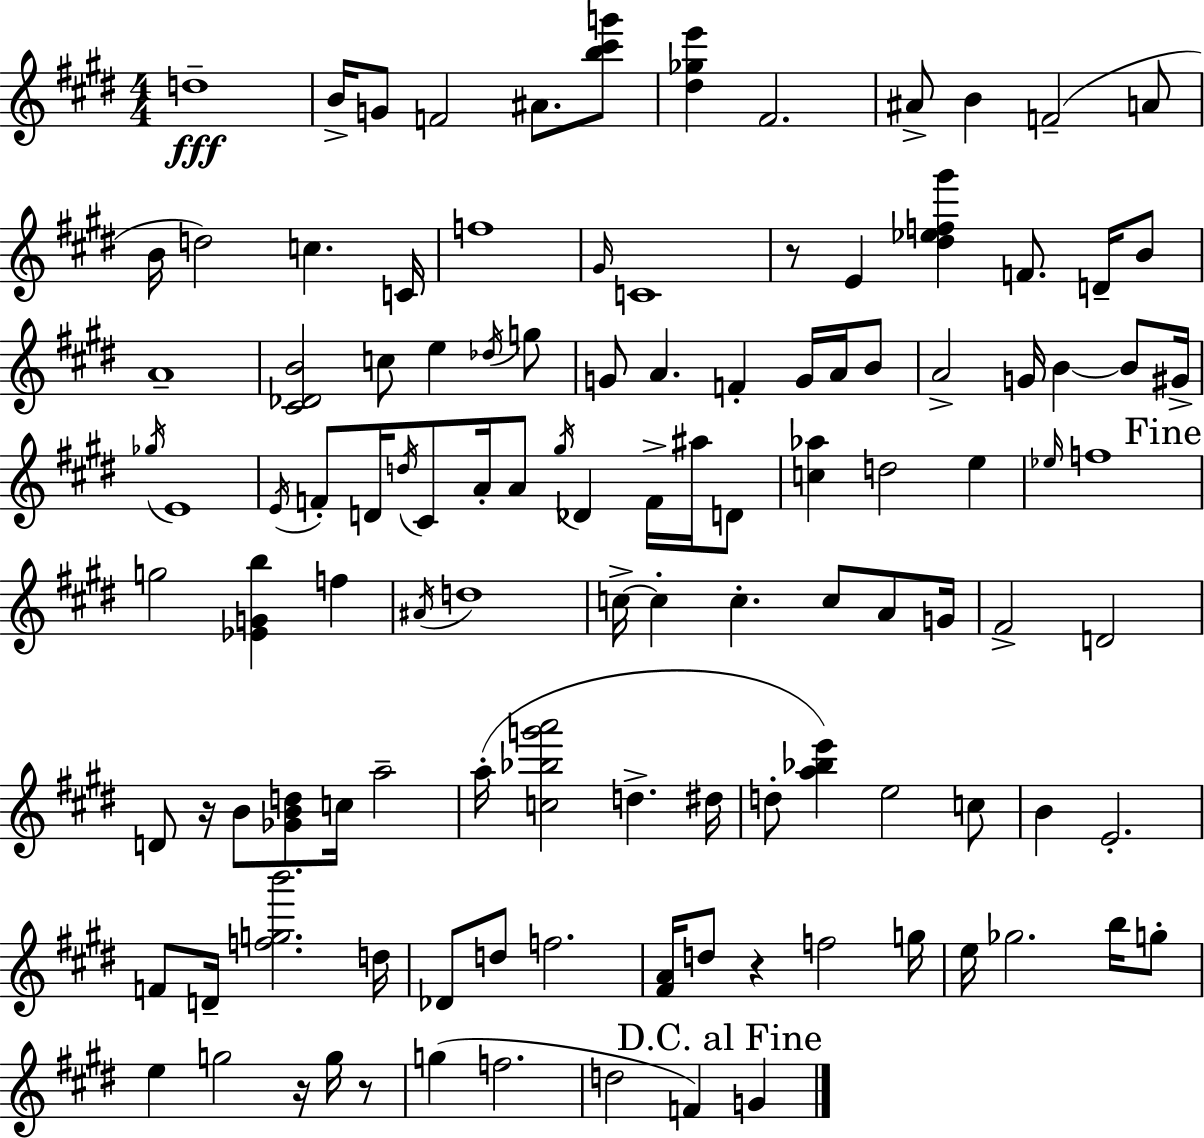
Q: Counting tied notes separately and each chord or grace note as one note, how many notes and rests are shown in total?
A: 116